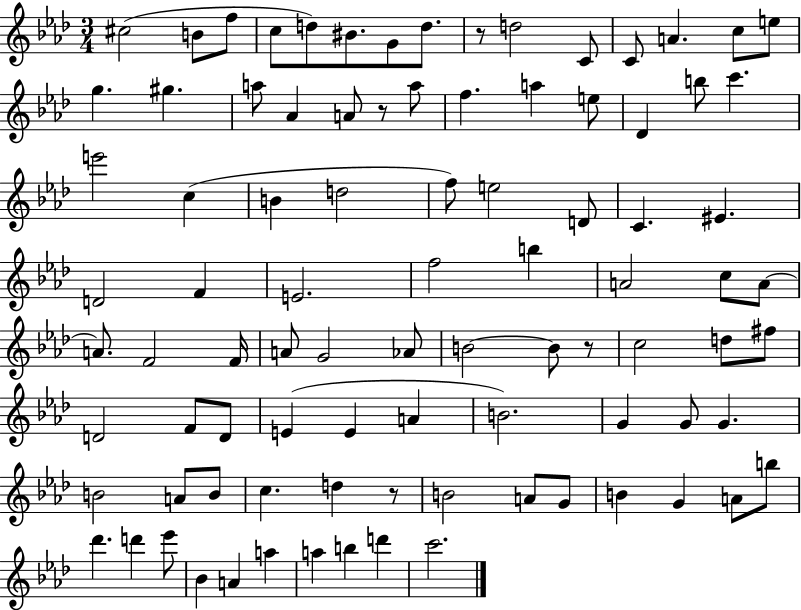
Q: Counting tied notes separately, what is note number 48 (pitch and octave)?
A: G4